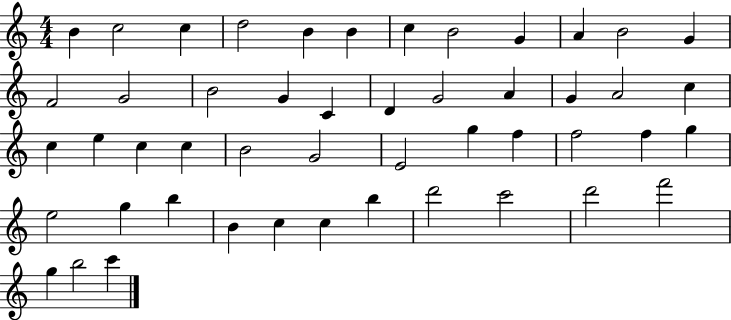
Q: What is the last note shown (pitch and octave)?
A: C6